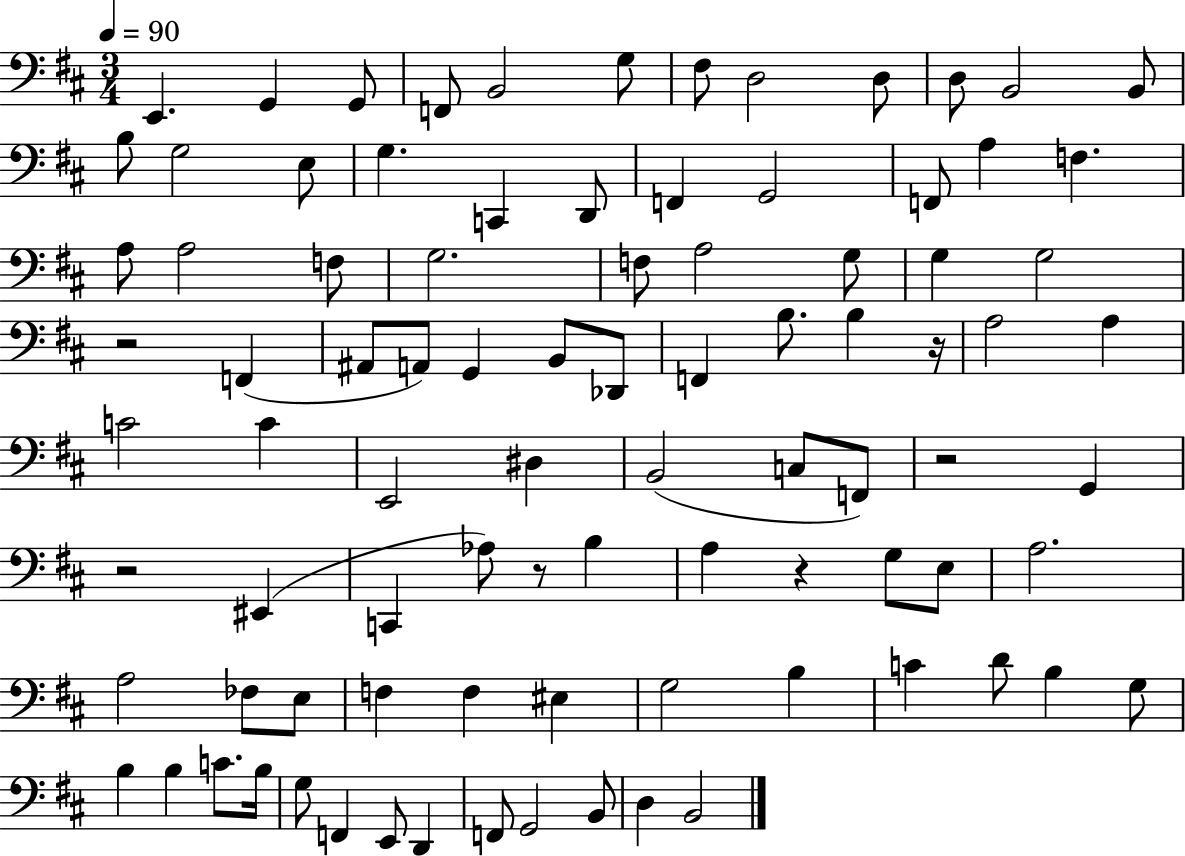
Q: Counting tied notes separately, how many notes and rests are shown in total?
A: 90